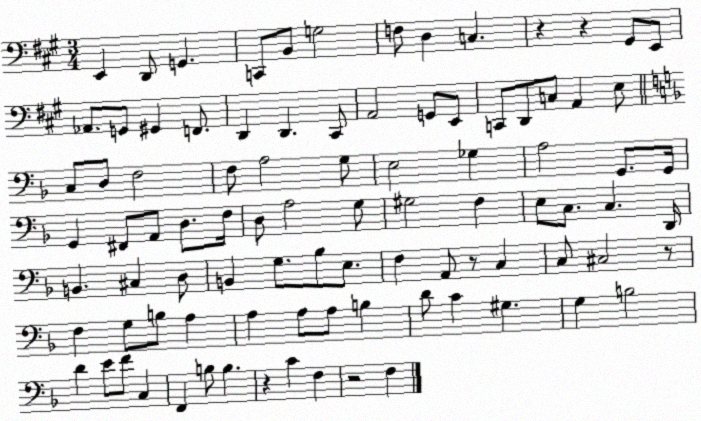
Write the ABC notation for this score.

X:1
T:
M:3/4
L:1/8
K:A clef=bass
E,,2 D,, =G,,3 | =C,, B,, =G,4 | =F, D,2 =C,3 | z2 z2 G,, E,, |
_A,,3/2 =G,, ^G,,2 =F,,3/2 | D,,2 D,,3 C,, | A,,4 =G,, E,, | =C,, D,, =C, A,,2 E, ||
K:F clef=bass
C, D, F,4 | F, A,4 G, | E,4 _G,2 | A,4 G,,3/2 G,,/2 |
G,,2 ^F,, A,, D,3/2 =F,/2 | D, A,4 G, | ^G,4 F,2 | E, C,3/2 C,3 D,,/2 |
=B,,3 ^C,2 D, | =B,,2 G,3/2 _B, E,3/2 | F,2 A,, z C,2 | C, ^C,4 z |
F,2 G, =B, A,2 | A,2 A, A, =B,2 | D C2 ^G,3 | G,2 =B,4 |
D2 E F C,2 | F,,2 =B, =B,3 | z2 C2 F,2 | z4 F,2 |]